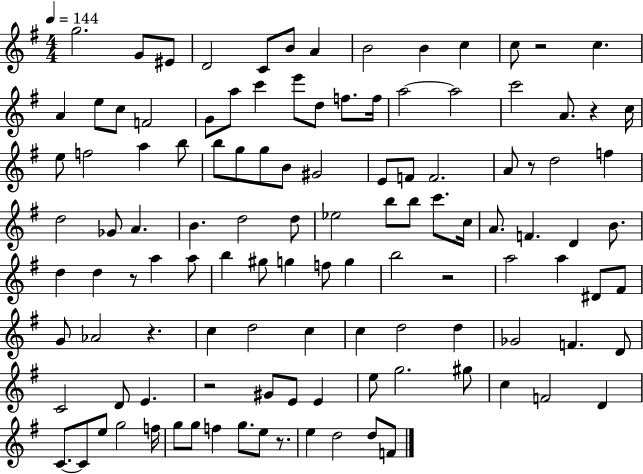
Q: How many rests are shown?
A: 8